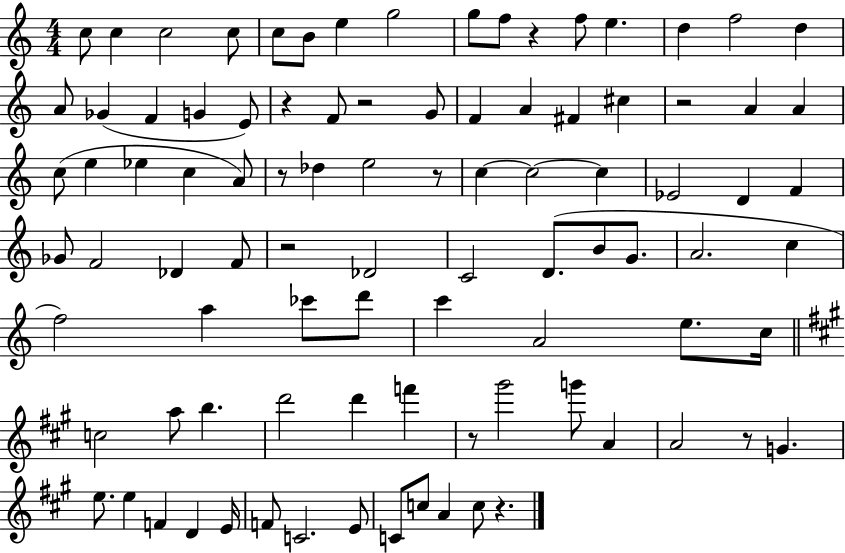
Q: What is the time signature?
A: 4/4